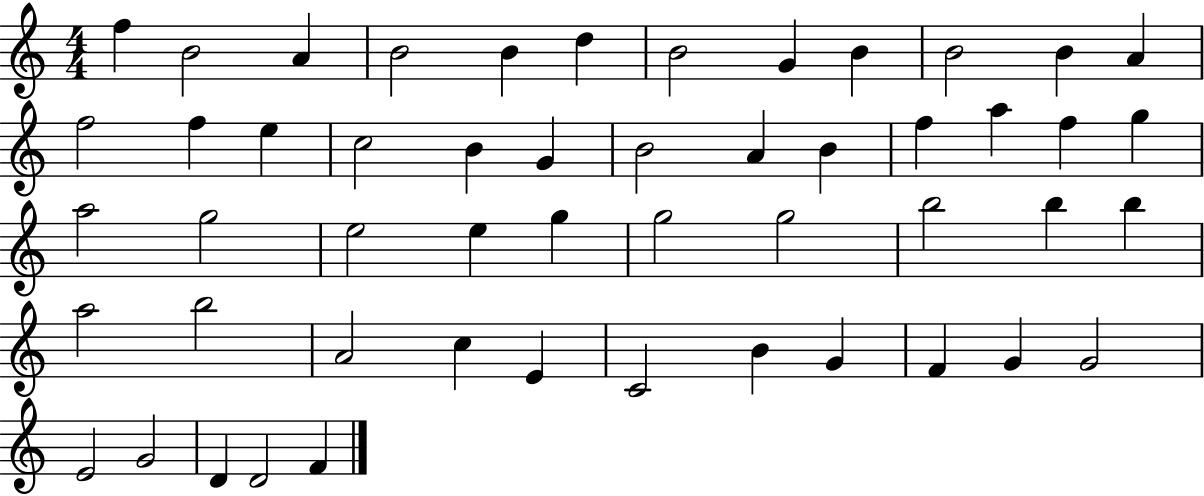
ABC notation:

X:1
T:
M:4/4
L:1/8
K:C
f2 B4 A2 | B4 B2 d2 | B4 G2 B2 | B4 B2 A2 |
f4 f2 e2 | c4 B2 G2 | B4 A2 B2 | f2 a2 f2 g2 |
a4 g4 | e4 e2 g2 | g4 g4 | b4 b2 b2 |
a4 b4 | A4 c2 E2 | C4 B2 G2 | F2 G2 G4 |
E4 G4 | D2 D4 F2 |]